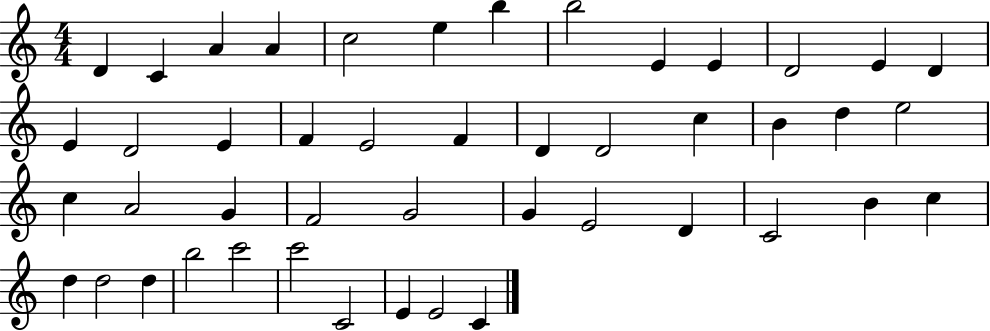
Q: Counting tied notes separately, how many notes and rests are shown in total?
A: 46